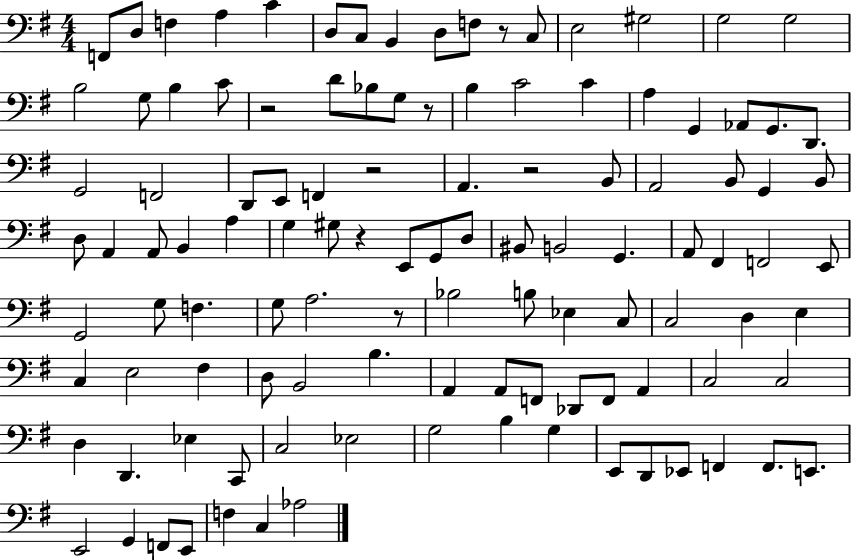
{
  \clef bass
  \numericTimeSignature
  \time 4/4
  \key g \major
  f,8 d8 f4 a4 c'4 | d8 c8 b,4 d8 f8 r8 c8 | e2 gis2 | g2 g2 | \break b2 g8 b4 c'8 | r2 d'8 bes8 g8 r8 | b4 c'2 c'4 | a4 g,4 aes,8 g,8. d,8. | \break g,2 f,2 | d,8 e,8 f,4 r2 | a,4. r2 b,8 | a,2 b,8 g,4 b,8 | \break d8 a,4 a,8 b,4 a4 | g4 gis8 r4 e,8 g,8 d8 | bis,8 b,2 g,4. | a,8 fis,4 f,2 e,8 | \break g,2 g8 f4. | g8 a2. r8 | bes2 b8 ees4 c8 | c2 d4 e4 | \break c4 e2 fis4 | d8 b,2 b4. | a,4 a,8 f,8 des,8 f,8 a,4 | c2 c2 | \break d4 d,4. ees4 c,8 | c2 ees2 | g2 b4 g4 | e,8 d,8 ees,8 f,4 f,8. e,8. | \break e,2 g,4 f,8 e,8 | f4 c4 aes2 | \bar "|."
}